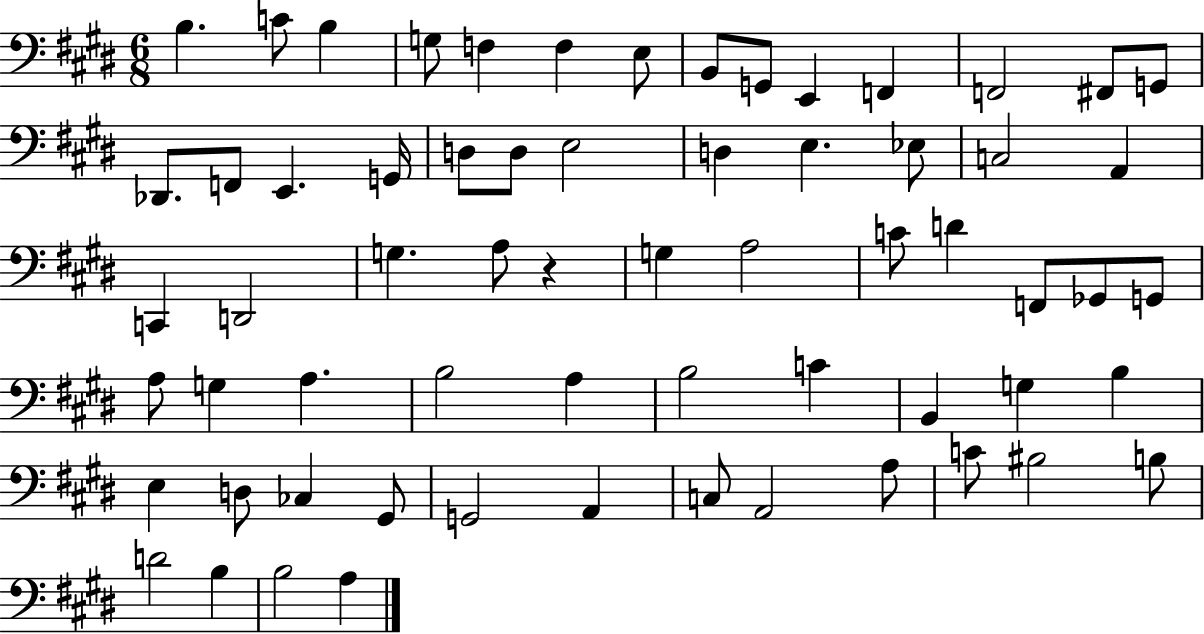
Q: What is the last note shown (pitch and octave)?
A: A3